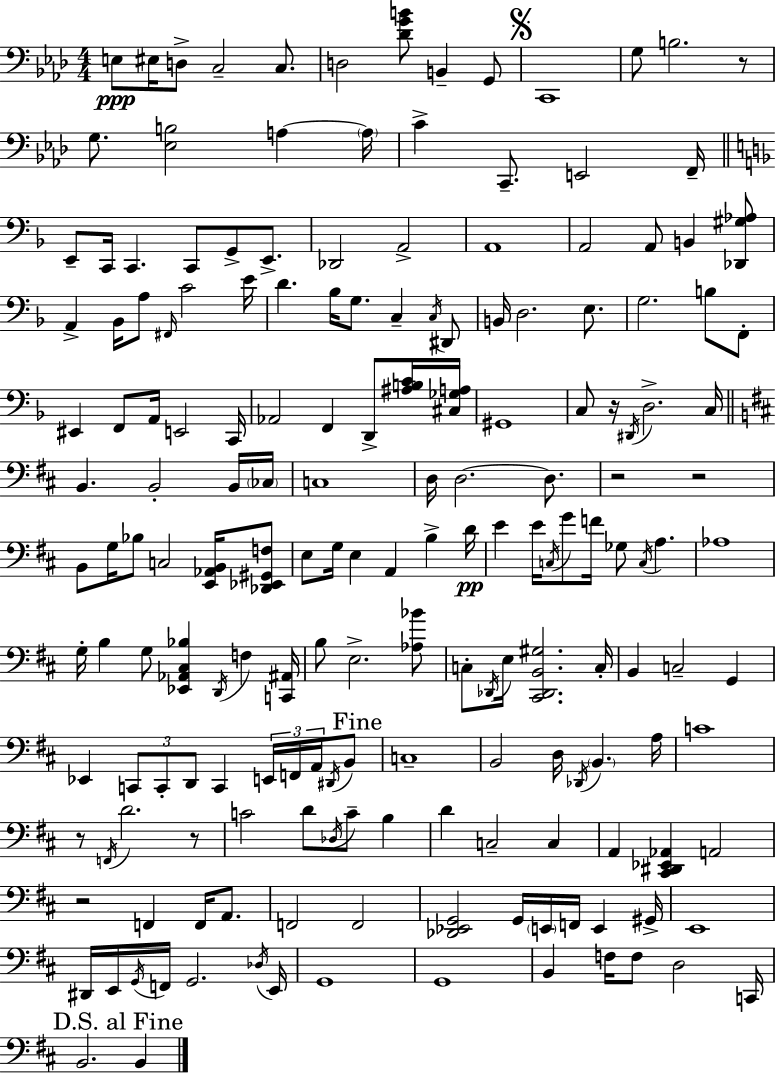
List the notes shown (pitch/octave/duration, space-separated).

E3/e E#3/s D3/e C3/h C3/e. D3/h [Db4,G4,B4]/e B2/q G2/e C2/w G3/e B3/h. R/e G3/e. [Eb3,B3]/h A3/q A3/s C4/q C2/e. E2/h F2/s E2/e C2/s C2/q. C2/e G2/e E2/e. Db2/h A2/h A2/w A2/h A2/e B2/q [Db2,G#3,Ab3]/e A2/q Bb2/s A3/e {F#2/s} C4/h E4/s D4/q. Bb3/s G3/e. C3/q {C3/s} D#2/e B2/s D3/h. E3/e. G3/h. B3/e F2/e E#2/q F2/e A2/s E2/h C2/s Ab2/h F2/q D2/e [A#3,B3,C4]/s [C#3,Gb3,A3]/s G#2/w C3/e R/s {D#2/s} D3/h. C3/s B2/q. B2/h B2/s Cb3/s C3/w D3/s D3/h. D3/e. R/h R/h B2/e G3/s Bb3/e C3/h [E2,Ab2,B2]/s [Db2,Eb2,G#2,F3]/e E3/e G3/s E3/q A2/q B3/q D4/s E4/q E4/s {C3/s} G4/e F4/s Gb3/e {C3/s} A3/q. Ab3/w G3/s B3/q G3/e [Eb2,Ab2,C#3,Bb3]/q {D2/s} F3/q [C2,A#2]/s B3/e E3/h. [Ab3,Bb4]/e C3/e {Db2/s} E3/s [C#2,Db2,B2,G#3]/h. C3/s B2/q C3/h G2/q Eb2/q 3(C2/e C2/e D2/e) C2/q 3(E2/s F2/s A2/s) {D#2/s} B2/e C3/w B2/h D3/s {Db2/s} B2/q. A3/s C4/w R/e {F2/s} D4/h. R/e C4/h D4/e {Db3/s} C4/e B3/q D4/q C3/h C3/q A2/q [C#2,D#2,Eb2,Ab2]/q A2/h R/h F2/q F2/s A2/e. F2/h F2/h [Db2,Eb2,G2]/h G2/s E2/s F2/s E2/q G#2/s E2/w D#2/s E2/s {G2/s} F2/s G2/h. {Db3/s} E2/s G2/w G2/w B2/q F3/s F3/e D3/h C2/s B2/h. B2/q